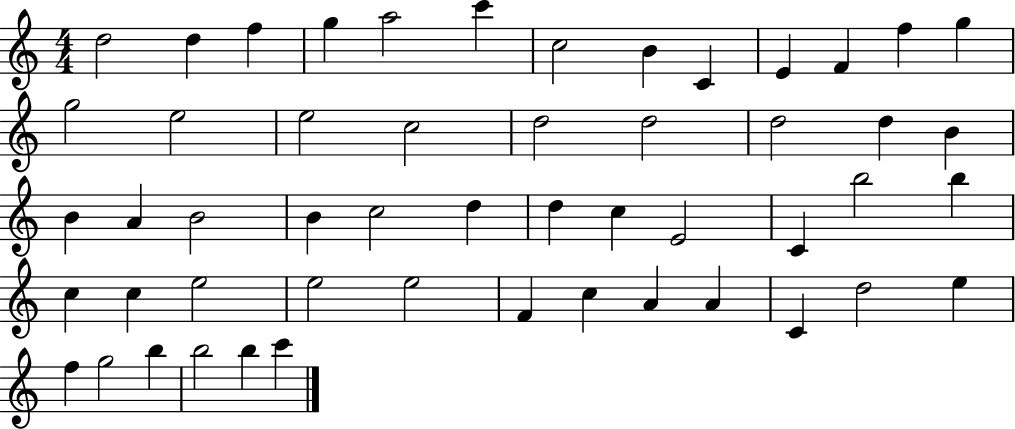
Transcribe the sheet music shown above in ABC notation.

X:1
T:
M:4/4
L:1/8
K:C
d4 d2 f2 | g2 a4 c'2 | c4 B2 C2 | E2 F2 f2 g2 |
g4 e4 | e4 c4 | d4 d4 | d4 d2 B2 |
B2 A2 B4 | B2 c4 d2 | d2 c2 E4 | C2 b4 b2 |
c2 c2 e4 | e4 e4 | F2 c2 A2 A2 | C2 d4 e2 |
f2 g4 b2 | b4 b2 c'2 |]